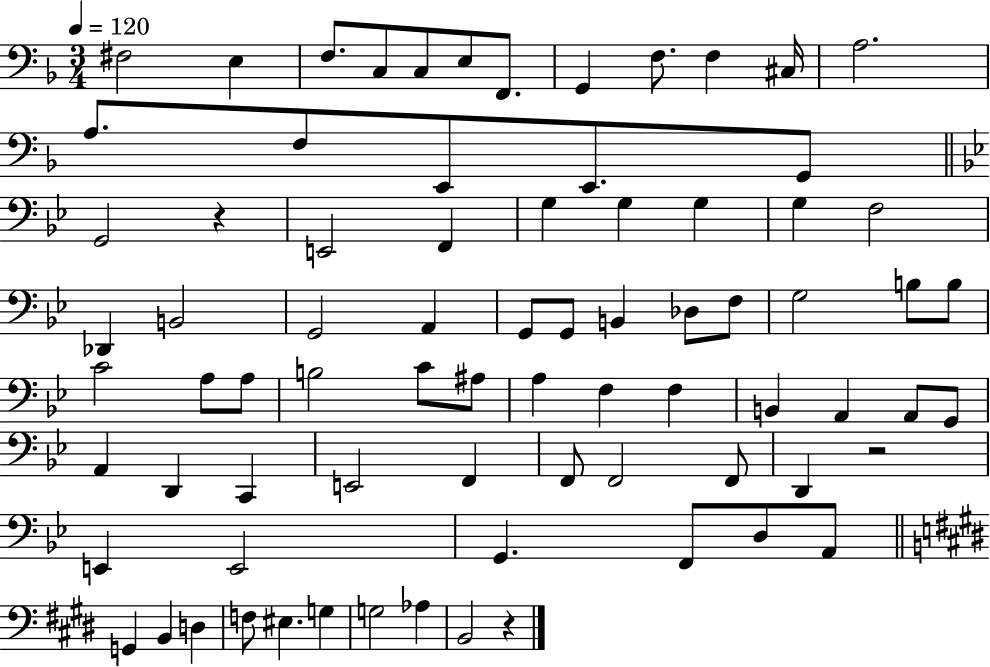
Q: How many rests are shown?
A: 3